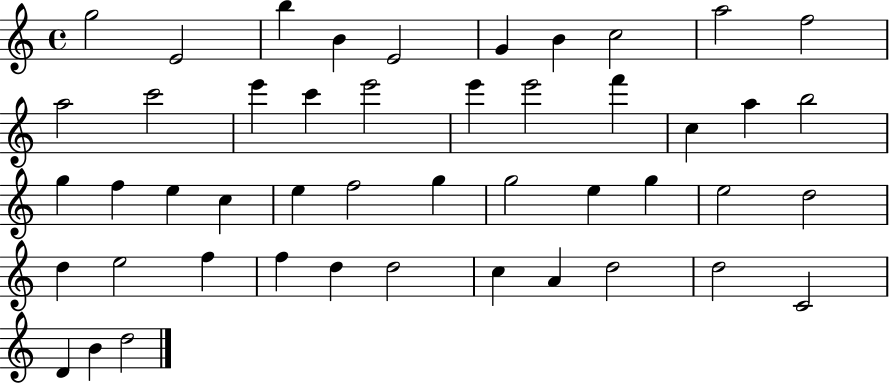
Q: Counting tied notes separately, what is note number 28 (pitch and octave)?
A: G5